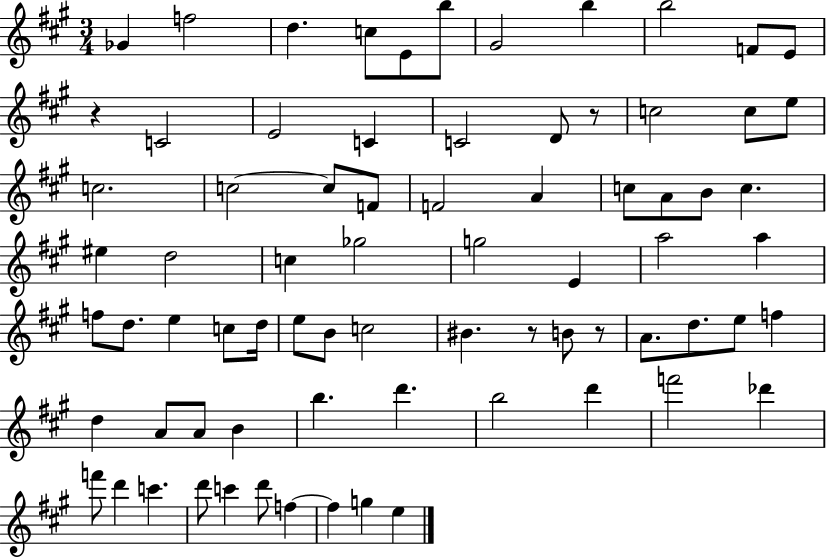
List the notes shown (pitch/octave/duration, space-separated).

Gb4/q F5/h D5/q. C5/e E4/e B5/e G#4/h B5/q B5/h F4/e E4/e R/q C4/h E4/h C4/q C4/h D4/e R/e C5/h C5/e E5/e C5/h. C5/h C5/e F4/e F4/h A4/q C5/e A4/e B4/e C5/q. E#5/q D5/h C5/q Gb5/h G5/h E4/q A5/h A5/q F5/e D5/e. E5/q C5/e D5/s E5/e B4/e C5/h B#4/q. R/e B4/e R/e A4/e. D5/e. E5/e F5/q D5/q A4/e A4/e B4/q B5/q. D6/q. B5/h D6/q F6/h Db6/q F6/e D6/q C6/q. D6/e C6/q D6/e F5/q F5/q G5/q E5/q